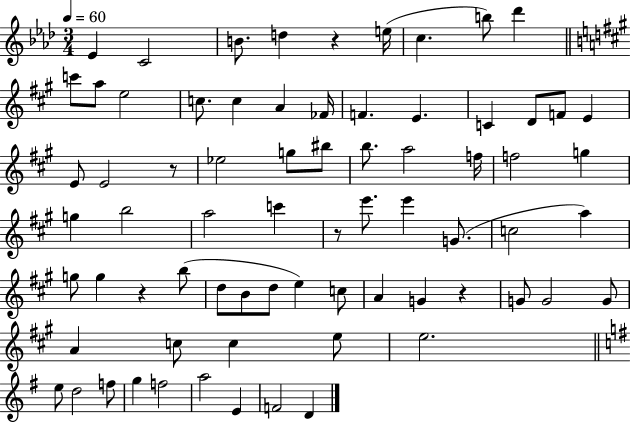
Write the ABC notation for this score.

X:1
T:
M:3/4
L:1/8
Q:1/4=60
K:Ab
E2 C4 | =B3/2 =d2 z2 (=e/2 | c3 =b) d'2 ||
K:A
=c' a e4 | =c3/2 =c2 A2 _F/2 | =F3 E3 | =C2 D =F E2 |
E E4 z | _e4 =g ^b | b3/2 a4 =f/2 | =f4 =g2 |
=g2 b4 | a4 =c'2 | z e'3/2 e'2 (=G3/2 | =c4 a2) |
=g =g2 z2 (b | d B d e2) =c | A2 =G2 z2 | =G =G4 =G |
A2 =c =c2 e | e6 ||
K:G
e d4 =f | g2 =f4 | a4 E2 | =F4 D2 |]